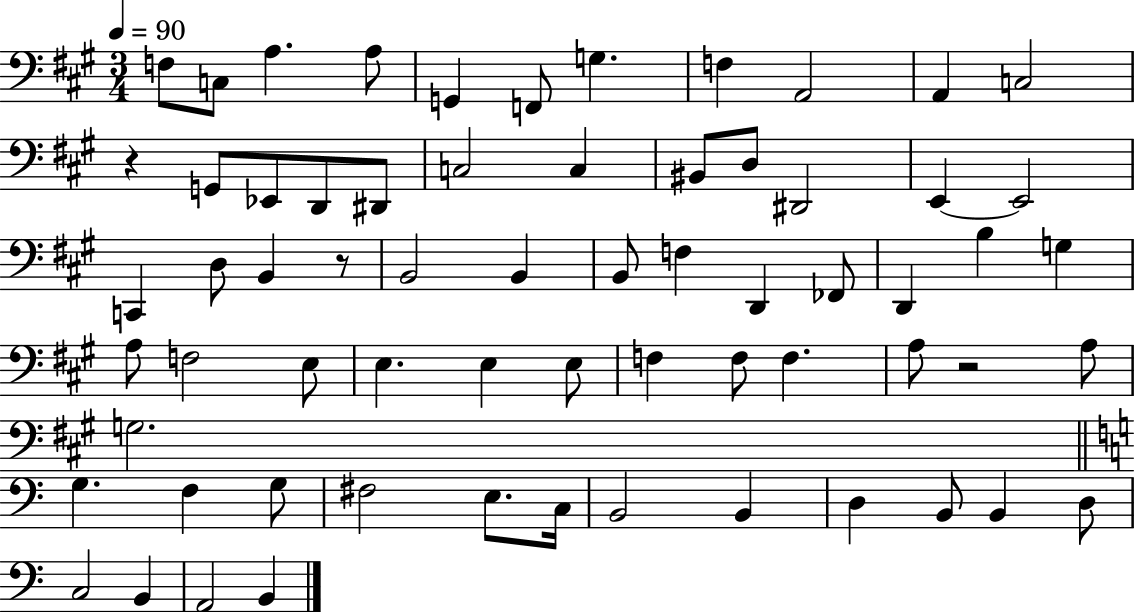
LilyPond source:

{
  \clef bass
  \numericTimeSignature
  \time 3/4
  \key a \major
  \tempo 4 = 90
  f8 c8 a4. a8 | g,4 f,8 g4. | f4 a,2 | a,4 c2 | \break r4 g,8 ees,8 d,8 dis,8 | c2 c4 | bis,8 d8 dis,2 | e,4~ e,2 | \break c,4 d8 b,4 r8 | b,2 b,4 | b,8 f4 d,4 fes,8 | d,4 b4 g4 | \break a8 f2 e8 | e4. e4 e8 | f4 f8 f4. | a8 r2 a8 | \break g2. | \bar "||" \break \key c \major g4. f4 g8 | fis2 e8. c16 | b,2 b,4 | d4 b,8 b,4 d8 | \break c2 b,4 | a,2 b,4 | \bar "|."
}